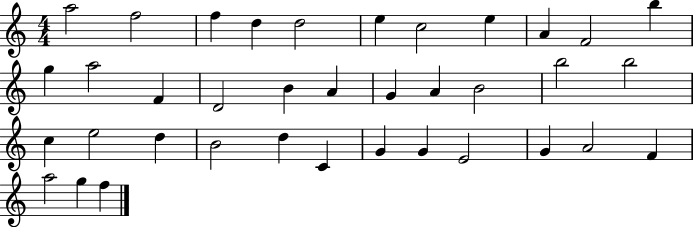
{
  \clef treble
  \numericTimeSignature
  \time 4/4
  \key c \major
  a''2 f''2 | f''4 d''4 d''2 | e''4 c''2 e''4 | a'4 f'2 b''4 | \break g''4 a''2 f'4 | d'2 b'4 a'4 | g'4 a'4 b'2 | b''2 b''2 | \break c''4 e''2 d''4 | b'2 d''4 c'4 | g'4 g'4 e'2 | g'4 a'2 f'4 | \break a''2 g''4 f''4 | \bar "|."
}